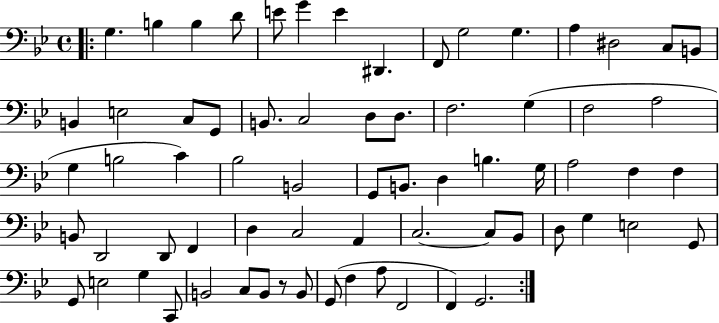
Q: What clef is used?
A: bass